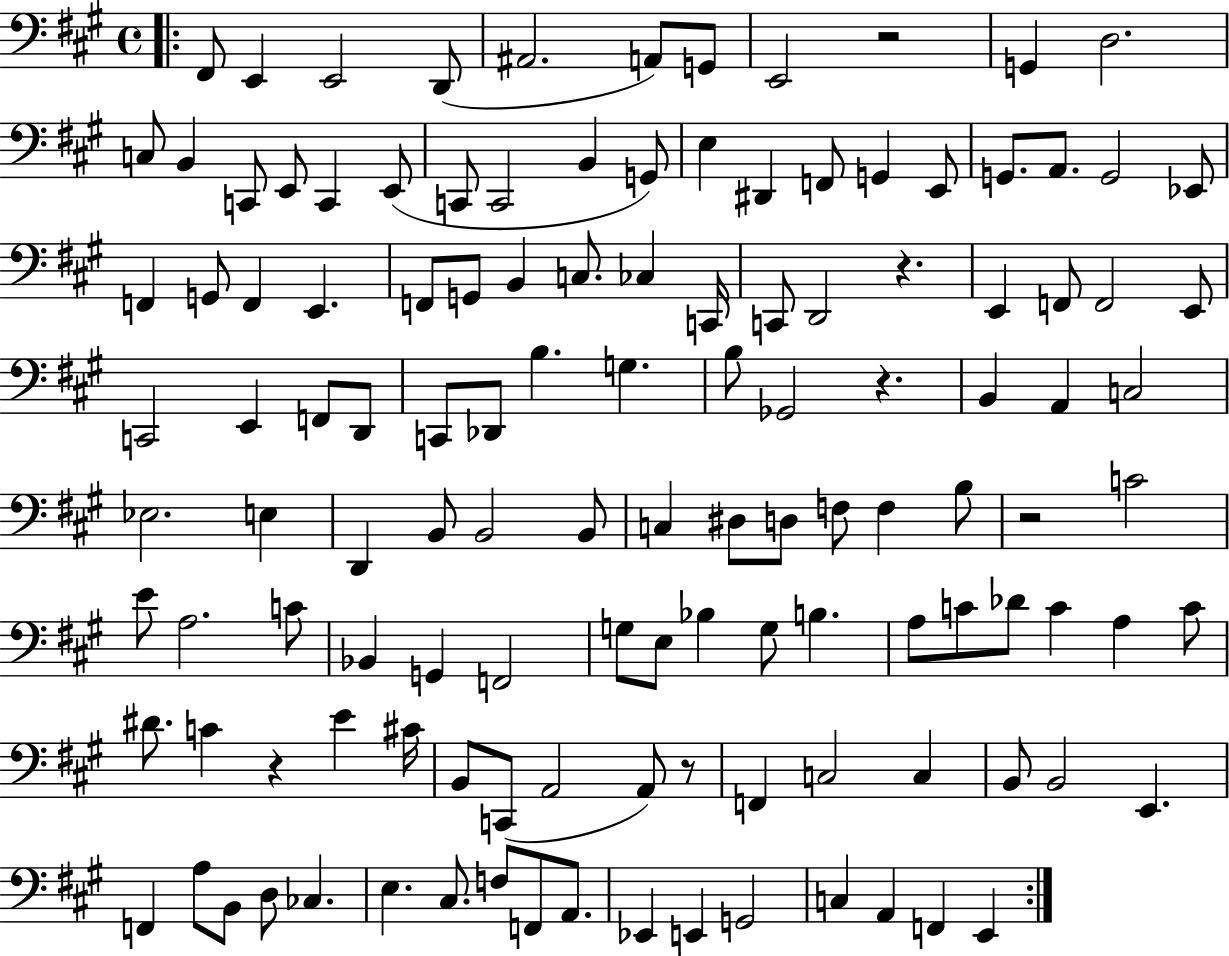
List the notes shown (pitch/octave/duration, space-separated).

F#2/e E2/q E2/h D2/e A#2/h. A2/e G2/e E2/h R/h G2/q D3/h. C3/e B2/q C2/e E2/e C2/q E2/e C2/e C2/h B2/q G2/e E3/q D#2/q F2/e G2/q E2/e G2/e. A2/e. G2/h Eb2/e F2/q G2/e F2/q E2/q. F2/e G2/e B2/q C3/e. Cb3/q C2/s C2/e D2/h R/q. E2/q F2/e F2/h E2/e C2/h E2/q F2/e D2/e C2/e Db2/e B3/q. G3/q. B3/e Gb2/h R/q. B2/q A2/q C3/h Eb3/h. E3/q D2/q B2/e B2/h B2/e C3/q D#3/e D3/e F3/e F3/q B3/e R/h C4/h E4/e A3/h. C4/e Bb2/q G2/q F2/h G3/e E3/e Bb3/q G3/e B3/q. A3/e C4/e Db4/e C4/q A3/q C4/e D#4/e. C4/q R/q E4/q C#4/s B2/e C2/e A2/h A2/e R/e F2/q C3/h C3/q B2/e B2/h E2/q. F2/q A3/e B2/e D3/e Cb3/q. E3/q. C#3/e. F3/e F2/e A2/e. Eb2/q E2/q G2/h C3/q A2/q F2/q E2/q